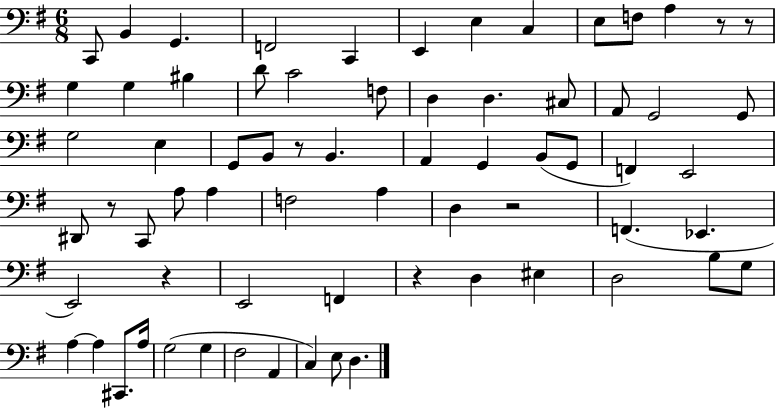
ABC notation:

X:1
T:
M:6/8
L:1/8
K:G clef=bass
C,, B,,2 G,,3 | =F,,4 C,,2 | E,,2 E,2 C,2 | E, =F, A,2 z z |
G,2 G,2 ^B,2 | D C4 =F, | D,2 D,3 ^C, | A,, G,,4 G,, |
G,4 E,2 | G,, B,, z B,,3 | A,,2 G,,2 (B,, G,, | =F,,2) E,,4 |
^D,, z C,, A, A,2 | =F,4 A,2 | D,2 z4 | (=F,,3 _E,,3 |
E,,4) z2 | E,,4 =F,,2 | z2 D,2 ^E,2 | D,4 B, G, |
A,2- A,2 ^C,,3/2 A,/2 | (G,4 G,2 | F,4 A,,2 | C,2) E, D,3 |]